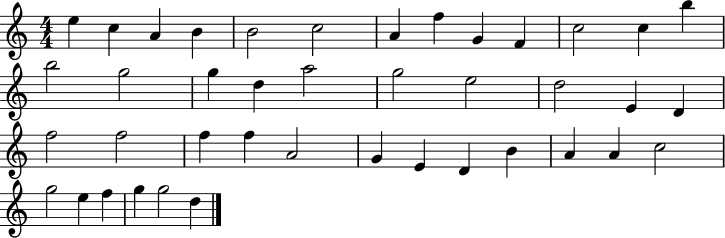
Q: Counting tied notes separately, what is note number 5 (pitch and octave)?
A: B4